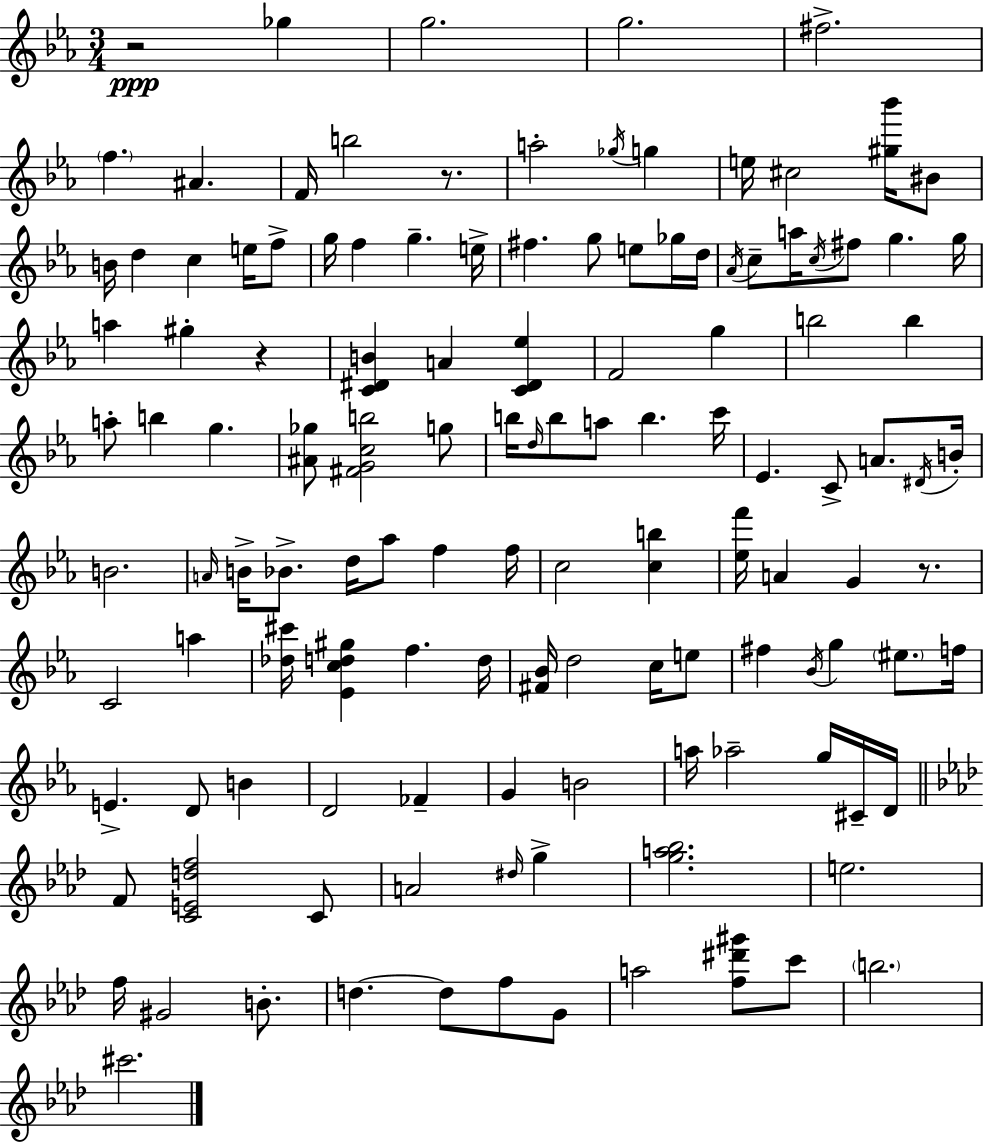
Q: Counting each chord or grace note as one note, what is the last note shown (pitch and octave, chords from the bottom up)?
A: C#6